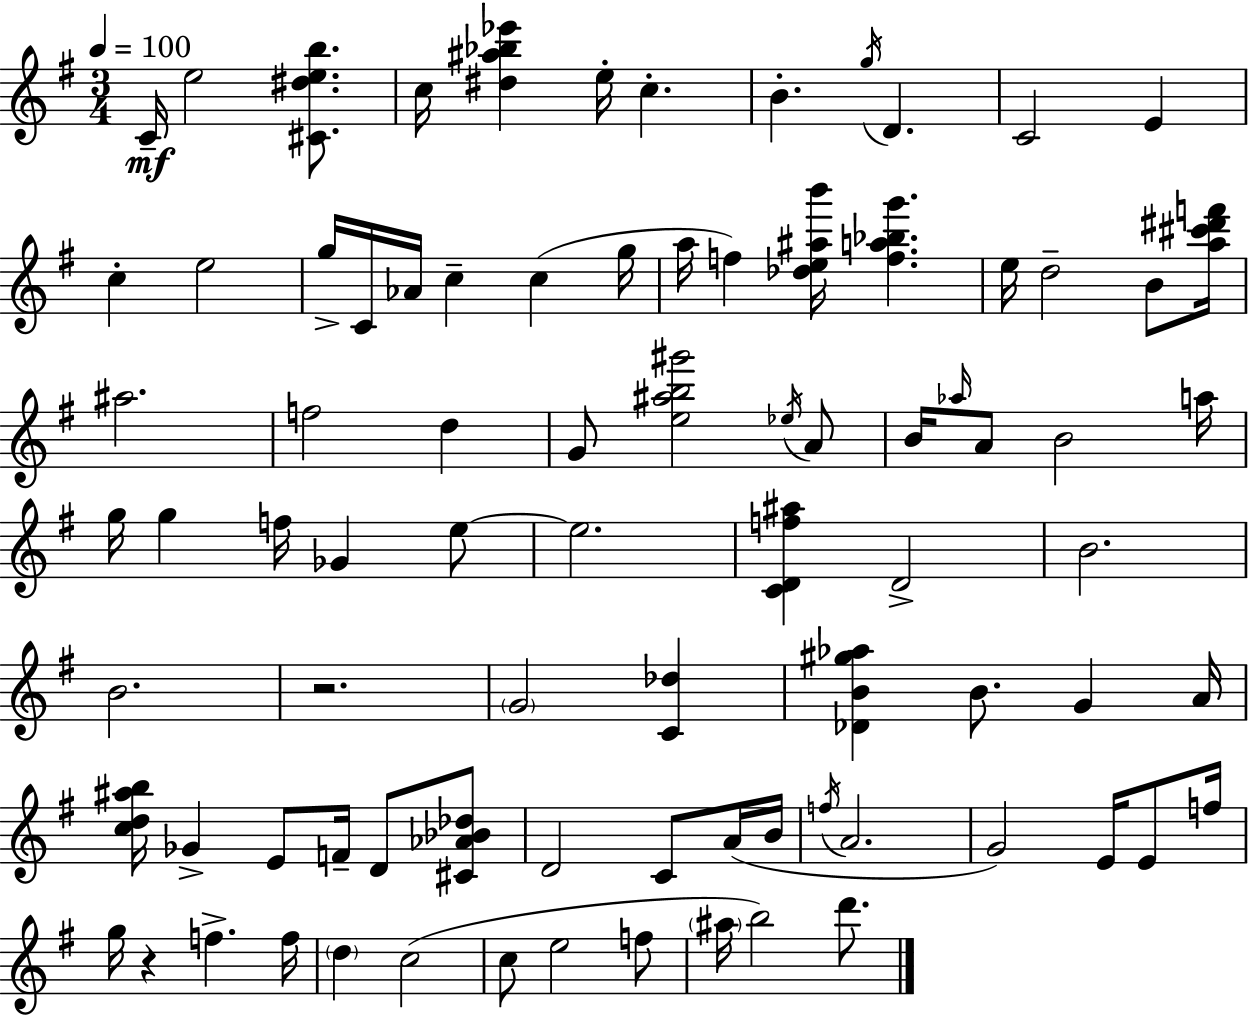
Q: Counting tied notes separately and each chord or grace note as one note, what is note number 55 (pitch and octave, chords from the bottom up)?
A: G4